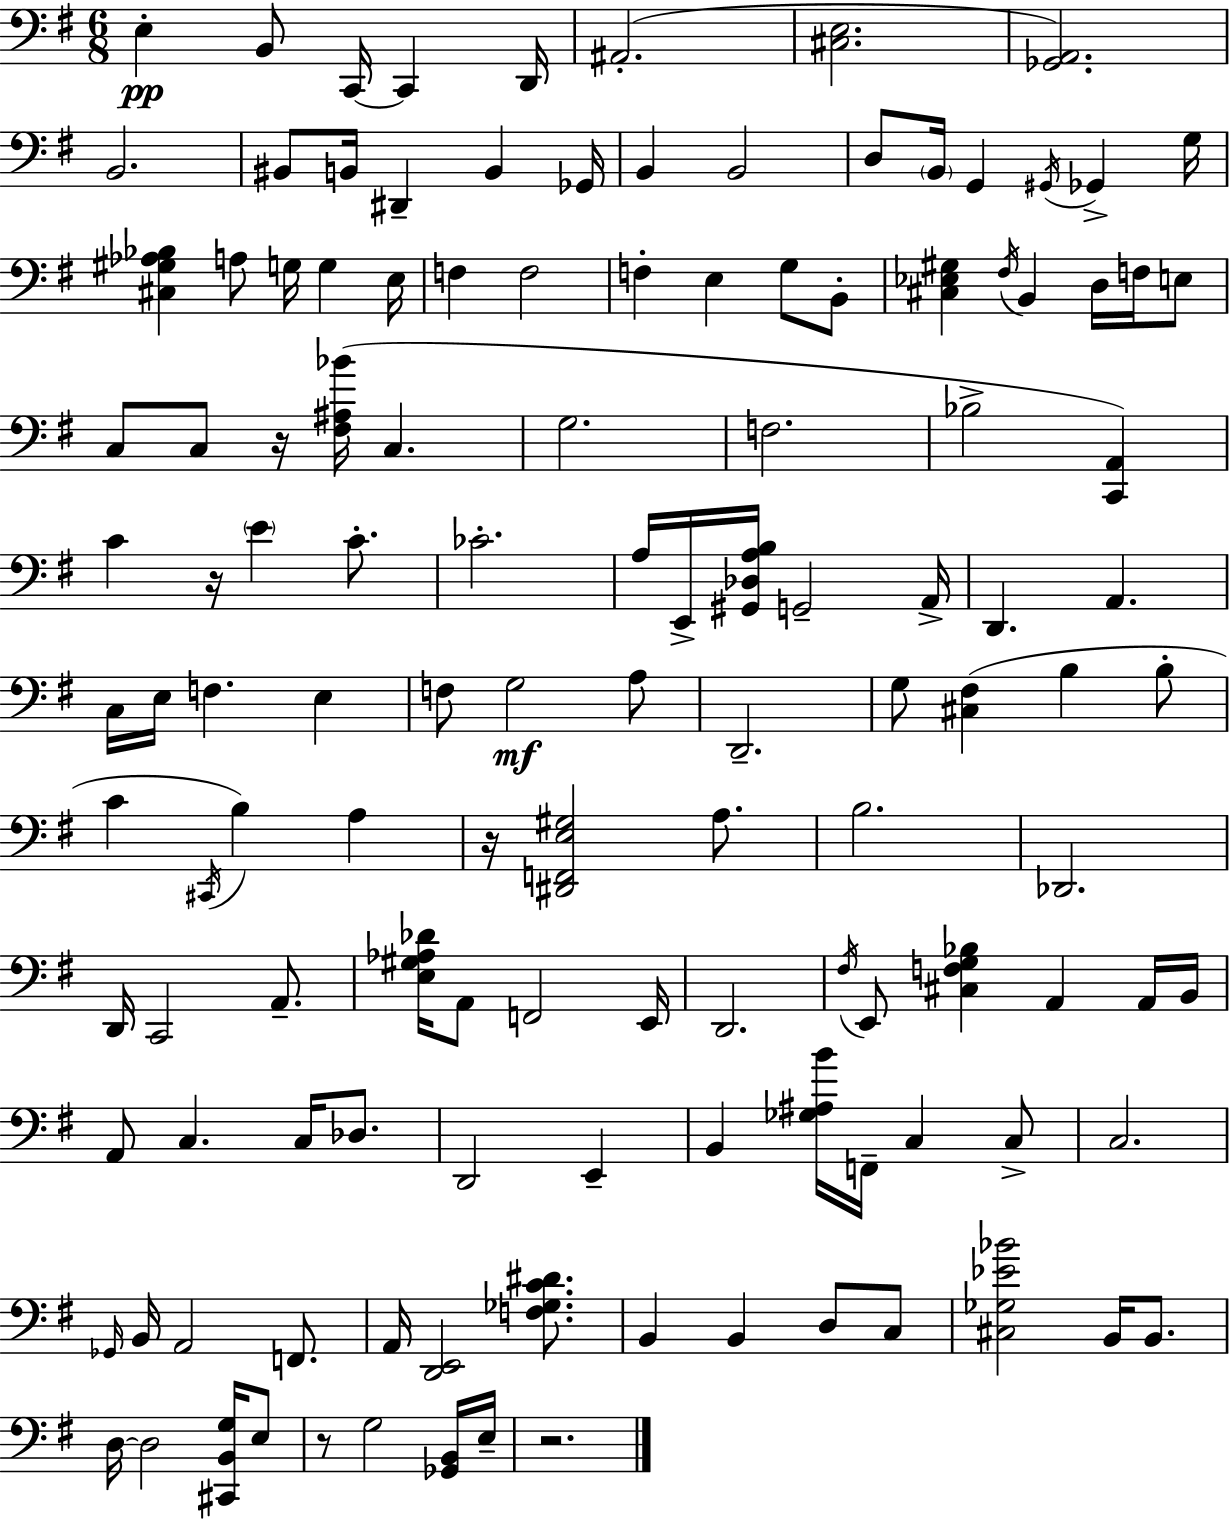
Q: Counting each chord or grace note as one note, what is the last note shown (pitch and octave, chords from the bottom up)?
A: E3